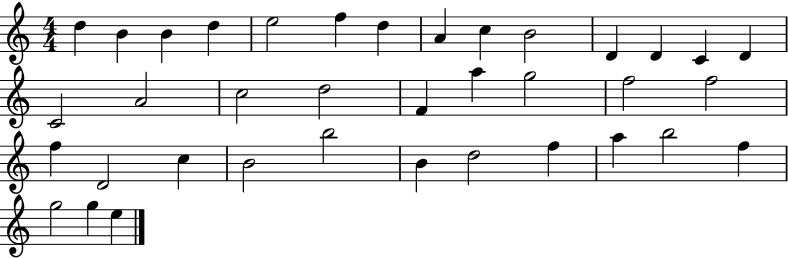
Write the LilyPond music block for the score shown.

{
  \clef treble
  \numericTimeSignature
  \time 4/4
  \key c \major
  d''4 b'4 b'4 d''4 | e''2 f''4 d''4 | a'4 c''4 b'2 | d'4 d'4 c'4 d'4 | \break c'2 a'2 | c''2 d''2 | f'4 a''4 g''2 | f''2 f''2 | \break f''4 d'2 c''4 | b'2 b''2 | b'4 d''2 f''4 | a''4 b''2 f''4 | \break g''2 g''4 e''4 | \bar "|."
}